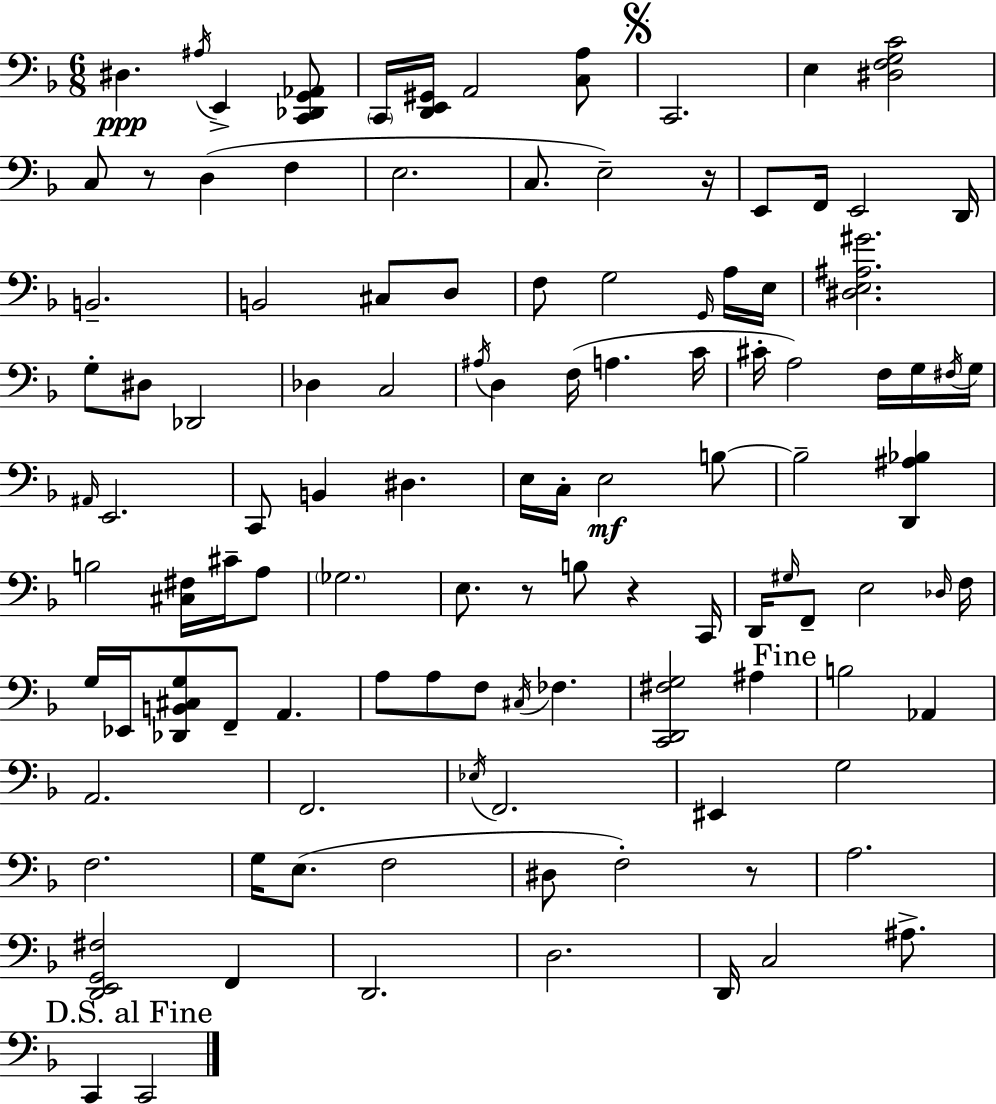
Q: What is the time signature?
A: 6/8